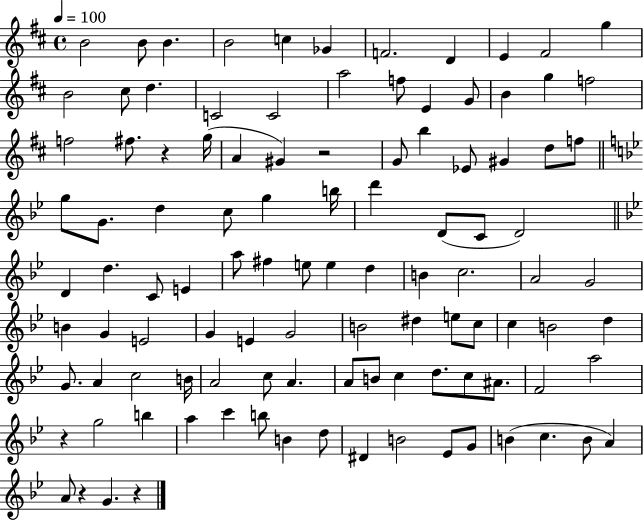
B4/h B4/e B4/q. B4/h C5/q Gb4/q F4/h. D4/q E4/q F#4/h G5/q B4/h C#5/e D5/q. C4/h C4/h A5/h F5/e E4/q G4/e B4/q G5/q F5/h F5/h F#5/e. R/q G5/s A4/q G#4/q R/h G4/e B5/q Eb4/e G#4/q D5/e F5/e G5/e G4/e. D5/q C5/e G5/q B5/s D6/q D4/e C4/e D4/h D4/q D5/q. C4/e E4/q A5/e F#5/q E5/e E5/q D5/q B4/q C5/h. A4/h G4/h B4/q G4/q E4/h G4/q E4/q G4/h B4/h D#5/q E5/e C5/e C5/q B4/h D5/q G4/e. A4/q C5/h B4/s A4/h C5/e A4/q. A4/e B4/e C5/q D5/e. C5/e A#4/e. F4/h A5/h R/q G5/h B5/q A5/q C6/q B5/e B4/q D5/e D#4/q B4/h Eb4/e G4/e B4/q C5/q. B4/e A4/q A4/e R/q G4/q. R/q